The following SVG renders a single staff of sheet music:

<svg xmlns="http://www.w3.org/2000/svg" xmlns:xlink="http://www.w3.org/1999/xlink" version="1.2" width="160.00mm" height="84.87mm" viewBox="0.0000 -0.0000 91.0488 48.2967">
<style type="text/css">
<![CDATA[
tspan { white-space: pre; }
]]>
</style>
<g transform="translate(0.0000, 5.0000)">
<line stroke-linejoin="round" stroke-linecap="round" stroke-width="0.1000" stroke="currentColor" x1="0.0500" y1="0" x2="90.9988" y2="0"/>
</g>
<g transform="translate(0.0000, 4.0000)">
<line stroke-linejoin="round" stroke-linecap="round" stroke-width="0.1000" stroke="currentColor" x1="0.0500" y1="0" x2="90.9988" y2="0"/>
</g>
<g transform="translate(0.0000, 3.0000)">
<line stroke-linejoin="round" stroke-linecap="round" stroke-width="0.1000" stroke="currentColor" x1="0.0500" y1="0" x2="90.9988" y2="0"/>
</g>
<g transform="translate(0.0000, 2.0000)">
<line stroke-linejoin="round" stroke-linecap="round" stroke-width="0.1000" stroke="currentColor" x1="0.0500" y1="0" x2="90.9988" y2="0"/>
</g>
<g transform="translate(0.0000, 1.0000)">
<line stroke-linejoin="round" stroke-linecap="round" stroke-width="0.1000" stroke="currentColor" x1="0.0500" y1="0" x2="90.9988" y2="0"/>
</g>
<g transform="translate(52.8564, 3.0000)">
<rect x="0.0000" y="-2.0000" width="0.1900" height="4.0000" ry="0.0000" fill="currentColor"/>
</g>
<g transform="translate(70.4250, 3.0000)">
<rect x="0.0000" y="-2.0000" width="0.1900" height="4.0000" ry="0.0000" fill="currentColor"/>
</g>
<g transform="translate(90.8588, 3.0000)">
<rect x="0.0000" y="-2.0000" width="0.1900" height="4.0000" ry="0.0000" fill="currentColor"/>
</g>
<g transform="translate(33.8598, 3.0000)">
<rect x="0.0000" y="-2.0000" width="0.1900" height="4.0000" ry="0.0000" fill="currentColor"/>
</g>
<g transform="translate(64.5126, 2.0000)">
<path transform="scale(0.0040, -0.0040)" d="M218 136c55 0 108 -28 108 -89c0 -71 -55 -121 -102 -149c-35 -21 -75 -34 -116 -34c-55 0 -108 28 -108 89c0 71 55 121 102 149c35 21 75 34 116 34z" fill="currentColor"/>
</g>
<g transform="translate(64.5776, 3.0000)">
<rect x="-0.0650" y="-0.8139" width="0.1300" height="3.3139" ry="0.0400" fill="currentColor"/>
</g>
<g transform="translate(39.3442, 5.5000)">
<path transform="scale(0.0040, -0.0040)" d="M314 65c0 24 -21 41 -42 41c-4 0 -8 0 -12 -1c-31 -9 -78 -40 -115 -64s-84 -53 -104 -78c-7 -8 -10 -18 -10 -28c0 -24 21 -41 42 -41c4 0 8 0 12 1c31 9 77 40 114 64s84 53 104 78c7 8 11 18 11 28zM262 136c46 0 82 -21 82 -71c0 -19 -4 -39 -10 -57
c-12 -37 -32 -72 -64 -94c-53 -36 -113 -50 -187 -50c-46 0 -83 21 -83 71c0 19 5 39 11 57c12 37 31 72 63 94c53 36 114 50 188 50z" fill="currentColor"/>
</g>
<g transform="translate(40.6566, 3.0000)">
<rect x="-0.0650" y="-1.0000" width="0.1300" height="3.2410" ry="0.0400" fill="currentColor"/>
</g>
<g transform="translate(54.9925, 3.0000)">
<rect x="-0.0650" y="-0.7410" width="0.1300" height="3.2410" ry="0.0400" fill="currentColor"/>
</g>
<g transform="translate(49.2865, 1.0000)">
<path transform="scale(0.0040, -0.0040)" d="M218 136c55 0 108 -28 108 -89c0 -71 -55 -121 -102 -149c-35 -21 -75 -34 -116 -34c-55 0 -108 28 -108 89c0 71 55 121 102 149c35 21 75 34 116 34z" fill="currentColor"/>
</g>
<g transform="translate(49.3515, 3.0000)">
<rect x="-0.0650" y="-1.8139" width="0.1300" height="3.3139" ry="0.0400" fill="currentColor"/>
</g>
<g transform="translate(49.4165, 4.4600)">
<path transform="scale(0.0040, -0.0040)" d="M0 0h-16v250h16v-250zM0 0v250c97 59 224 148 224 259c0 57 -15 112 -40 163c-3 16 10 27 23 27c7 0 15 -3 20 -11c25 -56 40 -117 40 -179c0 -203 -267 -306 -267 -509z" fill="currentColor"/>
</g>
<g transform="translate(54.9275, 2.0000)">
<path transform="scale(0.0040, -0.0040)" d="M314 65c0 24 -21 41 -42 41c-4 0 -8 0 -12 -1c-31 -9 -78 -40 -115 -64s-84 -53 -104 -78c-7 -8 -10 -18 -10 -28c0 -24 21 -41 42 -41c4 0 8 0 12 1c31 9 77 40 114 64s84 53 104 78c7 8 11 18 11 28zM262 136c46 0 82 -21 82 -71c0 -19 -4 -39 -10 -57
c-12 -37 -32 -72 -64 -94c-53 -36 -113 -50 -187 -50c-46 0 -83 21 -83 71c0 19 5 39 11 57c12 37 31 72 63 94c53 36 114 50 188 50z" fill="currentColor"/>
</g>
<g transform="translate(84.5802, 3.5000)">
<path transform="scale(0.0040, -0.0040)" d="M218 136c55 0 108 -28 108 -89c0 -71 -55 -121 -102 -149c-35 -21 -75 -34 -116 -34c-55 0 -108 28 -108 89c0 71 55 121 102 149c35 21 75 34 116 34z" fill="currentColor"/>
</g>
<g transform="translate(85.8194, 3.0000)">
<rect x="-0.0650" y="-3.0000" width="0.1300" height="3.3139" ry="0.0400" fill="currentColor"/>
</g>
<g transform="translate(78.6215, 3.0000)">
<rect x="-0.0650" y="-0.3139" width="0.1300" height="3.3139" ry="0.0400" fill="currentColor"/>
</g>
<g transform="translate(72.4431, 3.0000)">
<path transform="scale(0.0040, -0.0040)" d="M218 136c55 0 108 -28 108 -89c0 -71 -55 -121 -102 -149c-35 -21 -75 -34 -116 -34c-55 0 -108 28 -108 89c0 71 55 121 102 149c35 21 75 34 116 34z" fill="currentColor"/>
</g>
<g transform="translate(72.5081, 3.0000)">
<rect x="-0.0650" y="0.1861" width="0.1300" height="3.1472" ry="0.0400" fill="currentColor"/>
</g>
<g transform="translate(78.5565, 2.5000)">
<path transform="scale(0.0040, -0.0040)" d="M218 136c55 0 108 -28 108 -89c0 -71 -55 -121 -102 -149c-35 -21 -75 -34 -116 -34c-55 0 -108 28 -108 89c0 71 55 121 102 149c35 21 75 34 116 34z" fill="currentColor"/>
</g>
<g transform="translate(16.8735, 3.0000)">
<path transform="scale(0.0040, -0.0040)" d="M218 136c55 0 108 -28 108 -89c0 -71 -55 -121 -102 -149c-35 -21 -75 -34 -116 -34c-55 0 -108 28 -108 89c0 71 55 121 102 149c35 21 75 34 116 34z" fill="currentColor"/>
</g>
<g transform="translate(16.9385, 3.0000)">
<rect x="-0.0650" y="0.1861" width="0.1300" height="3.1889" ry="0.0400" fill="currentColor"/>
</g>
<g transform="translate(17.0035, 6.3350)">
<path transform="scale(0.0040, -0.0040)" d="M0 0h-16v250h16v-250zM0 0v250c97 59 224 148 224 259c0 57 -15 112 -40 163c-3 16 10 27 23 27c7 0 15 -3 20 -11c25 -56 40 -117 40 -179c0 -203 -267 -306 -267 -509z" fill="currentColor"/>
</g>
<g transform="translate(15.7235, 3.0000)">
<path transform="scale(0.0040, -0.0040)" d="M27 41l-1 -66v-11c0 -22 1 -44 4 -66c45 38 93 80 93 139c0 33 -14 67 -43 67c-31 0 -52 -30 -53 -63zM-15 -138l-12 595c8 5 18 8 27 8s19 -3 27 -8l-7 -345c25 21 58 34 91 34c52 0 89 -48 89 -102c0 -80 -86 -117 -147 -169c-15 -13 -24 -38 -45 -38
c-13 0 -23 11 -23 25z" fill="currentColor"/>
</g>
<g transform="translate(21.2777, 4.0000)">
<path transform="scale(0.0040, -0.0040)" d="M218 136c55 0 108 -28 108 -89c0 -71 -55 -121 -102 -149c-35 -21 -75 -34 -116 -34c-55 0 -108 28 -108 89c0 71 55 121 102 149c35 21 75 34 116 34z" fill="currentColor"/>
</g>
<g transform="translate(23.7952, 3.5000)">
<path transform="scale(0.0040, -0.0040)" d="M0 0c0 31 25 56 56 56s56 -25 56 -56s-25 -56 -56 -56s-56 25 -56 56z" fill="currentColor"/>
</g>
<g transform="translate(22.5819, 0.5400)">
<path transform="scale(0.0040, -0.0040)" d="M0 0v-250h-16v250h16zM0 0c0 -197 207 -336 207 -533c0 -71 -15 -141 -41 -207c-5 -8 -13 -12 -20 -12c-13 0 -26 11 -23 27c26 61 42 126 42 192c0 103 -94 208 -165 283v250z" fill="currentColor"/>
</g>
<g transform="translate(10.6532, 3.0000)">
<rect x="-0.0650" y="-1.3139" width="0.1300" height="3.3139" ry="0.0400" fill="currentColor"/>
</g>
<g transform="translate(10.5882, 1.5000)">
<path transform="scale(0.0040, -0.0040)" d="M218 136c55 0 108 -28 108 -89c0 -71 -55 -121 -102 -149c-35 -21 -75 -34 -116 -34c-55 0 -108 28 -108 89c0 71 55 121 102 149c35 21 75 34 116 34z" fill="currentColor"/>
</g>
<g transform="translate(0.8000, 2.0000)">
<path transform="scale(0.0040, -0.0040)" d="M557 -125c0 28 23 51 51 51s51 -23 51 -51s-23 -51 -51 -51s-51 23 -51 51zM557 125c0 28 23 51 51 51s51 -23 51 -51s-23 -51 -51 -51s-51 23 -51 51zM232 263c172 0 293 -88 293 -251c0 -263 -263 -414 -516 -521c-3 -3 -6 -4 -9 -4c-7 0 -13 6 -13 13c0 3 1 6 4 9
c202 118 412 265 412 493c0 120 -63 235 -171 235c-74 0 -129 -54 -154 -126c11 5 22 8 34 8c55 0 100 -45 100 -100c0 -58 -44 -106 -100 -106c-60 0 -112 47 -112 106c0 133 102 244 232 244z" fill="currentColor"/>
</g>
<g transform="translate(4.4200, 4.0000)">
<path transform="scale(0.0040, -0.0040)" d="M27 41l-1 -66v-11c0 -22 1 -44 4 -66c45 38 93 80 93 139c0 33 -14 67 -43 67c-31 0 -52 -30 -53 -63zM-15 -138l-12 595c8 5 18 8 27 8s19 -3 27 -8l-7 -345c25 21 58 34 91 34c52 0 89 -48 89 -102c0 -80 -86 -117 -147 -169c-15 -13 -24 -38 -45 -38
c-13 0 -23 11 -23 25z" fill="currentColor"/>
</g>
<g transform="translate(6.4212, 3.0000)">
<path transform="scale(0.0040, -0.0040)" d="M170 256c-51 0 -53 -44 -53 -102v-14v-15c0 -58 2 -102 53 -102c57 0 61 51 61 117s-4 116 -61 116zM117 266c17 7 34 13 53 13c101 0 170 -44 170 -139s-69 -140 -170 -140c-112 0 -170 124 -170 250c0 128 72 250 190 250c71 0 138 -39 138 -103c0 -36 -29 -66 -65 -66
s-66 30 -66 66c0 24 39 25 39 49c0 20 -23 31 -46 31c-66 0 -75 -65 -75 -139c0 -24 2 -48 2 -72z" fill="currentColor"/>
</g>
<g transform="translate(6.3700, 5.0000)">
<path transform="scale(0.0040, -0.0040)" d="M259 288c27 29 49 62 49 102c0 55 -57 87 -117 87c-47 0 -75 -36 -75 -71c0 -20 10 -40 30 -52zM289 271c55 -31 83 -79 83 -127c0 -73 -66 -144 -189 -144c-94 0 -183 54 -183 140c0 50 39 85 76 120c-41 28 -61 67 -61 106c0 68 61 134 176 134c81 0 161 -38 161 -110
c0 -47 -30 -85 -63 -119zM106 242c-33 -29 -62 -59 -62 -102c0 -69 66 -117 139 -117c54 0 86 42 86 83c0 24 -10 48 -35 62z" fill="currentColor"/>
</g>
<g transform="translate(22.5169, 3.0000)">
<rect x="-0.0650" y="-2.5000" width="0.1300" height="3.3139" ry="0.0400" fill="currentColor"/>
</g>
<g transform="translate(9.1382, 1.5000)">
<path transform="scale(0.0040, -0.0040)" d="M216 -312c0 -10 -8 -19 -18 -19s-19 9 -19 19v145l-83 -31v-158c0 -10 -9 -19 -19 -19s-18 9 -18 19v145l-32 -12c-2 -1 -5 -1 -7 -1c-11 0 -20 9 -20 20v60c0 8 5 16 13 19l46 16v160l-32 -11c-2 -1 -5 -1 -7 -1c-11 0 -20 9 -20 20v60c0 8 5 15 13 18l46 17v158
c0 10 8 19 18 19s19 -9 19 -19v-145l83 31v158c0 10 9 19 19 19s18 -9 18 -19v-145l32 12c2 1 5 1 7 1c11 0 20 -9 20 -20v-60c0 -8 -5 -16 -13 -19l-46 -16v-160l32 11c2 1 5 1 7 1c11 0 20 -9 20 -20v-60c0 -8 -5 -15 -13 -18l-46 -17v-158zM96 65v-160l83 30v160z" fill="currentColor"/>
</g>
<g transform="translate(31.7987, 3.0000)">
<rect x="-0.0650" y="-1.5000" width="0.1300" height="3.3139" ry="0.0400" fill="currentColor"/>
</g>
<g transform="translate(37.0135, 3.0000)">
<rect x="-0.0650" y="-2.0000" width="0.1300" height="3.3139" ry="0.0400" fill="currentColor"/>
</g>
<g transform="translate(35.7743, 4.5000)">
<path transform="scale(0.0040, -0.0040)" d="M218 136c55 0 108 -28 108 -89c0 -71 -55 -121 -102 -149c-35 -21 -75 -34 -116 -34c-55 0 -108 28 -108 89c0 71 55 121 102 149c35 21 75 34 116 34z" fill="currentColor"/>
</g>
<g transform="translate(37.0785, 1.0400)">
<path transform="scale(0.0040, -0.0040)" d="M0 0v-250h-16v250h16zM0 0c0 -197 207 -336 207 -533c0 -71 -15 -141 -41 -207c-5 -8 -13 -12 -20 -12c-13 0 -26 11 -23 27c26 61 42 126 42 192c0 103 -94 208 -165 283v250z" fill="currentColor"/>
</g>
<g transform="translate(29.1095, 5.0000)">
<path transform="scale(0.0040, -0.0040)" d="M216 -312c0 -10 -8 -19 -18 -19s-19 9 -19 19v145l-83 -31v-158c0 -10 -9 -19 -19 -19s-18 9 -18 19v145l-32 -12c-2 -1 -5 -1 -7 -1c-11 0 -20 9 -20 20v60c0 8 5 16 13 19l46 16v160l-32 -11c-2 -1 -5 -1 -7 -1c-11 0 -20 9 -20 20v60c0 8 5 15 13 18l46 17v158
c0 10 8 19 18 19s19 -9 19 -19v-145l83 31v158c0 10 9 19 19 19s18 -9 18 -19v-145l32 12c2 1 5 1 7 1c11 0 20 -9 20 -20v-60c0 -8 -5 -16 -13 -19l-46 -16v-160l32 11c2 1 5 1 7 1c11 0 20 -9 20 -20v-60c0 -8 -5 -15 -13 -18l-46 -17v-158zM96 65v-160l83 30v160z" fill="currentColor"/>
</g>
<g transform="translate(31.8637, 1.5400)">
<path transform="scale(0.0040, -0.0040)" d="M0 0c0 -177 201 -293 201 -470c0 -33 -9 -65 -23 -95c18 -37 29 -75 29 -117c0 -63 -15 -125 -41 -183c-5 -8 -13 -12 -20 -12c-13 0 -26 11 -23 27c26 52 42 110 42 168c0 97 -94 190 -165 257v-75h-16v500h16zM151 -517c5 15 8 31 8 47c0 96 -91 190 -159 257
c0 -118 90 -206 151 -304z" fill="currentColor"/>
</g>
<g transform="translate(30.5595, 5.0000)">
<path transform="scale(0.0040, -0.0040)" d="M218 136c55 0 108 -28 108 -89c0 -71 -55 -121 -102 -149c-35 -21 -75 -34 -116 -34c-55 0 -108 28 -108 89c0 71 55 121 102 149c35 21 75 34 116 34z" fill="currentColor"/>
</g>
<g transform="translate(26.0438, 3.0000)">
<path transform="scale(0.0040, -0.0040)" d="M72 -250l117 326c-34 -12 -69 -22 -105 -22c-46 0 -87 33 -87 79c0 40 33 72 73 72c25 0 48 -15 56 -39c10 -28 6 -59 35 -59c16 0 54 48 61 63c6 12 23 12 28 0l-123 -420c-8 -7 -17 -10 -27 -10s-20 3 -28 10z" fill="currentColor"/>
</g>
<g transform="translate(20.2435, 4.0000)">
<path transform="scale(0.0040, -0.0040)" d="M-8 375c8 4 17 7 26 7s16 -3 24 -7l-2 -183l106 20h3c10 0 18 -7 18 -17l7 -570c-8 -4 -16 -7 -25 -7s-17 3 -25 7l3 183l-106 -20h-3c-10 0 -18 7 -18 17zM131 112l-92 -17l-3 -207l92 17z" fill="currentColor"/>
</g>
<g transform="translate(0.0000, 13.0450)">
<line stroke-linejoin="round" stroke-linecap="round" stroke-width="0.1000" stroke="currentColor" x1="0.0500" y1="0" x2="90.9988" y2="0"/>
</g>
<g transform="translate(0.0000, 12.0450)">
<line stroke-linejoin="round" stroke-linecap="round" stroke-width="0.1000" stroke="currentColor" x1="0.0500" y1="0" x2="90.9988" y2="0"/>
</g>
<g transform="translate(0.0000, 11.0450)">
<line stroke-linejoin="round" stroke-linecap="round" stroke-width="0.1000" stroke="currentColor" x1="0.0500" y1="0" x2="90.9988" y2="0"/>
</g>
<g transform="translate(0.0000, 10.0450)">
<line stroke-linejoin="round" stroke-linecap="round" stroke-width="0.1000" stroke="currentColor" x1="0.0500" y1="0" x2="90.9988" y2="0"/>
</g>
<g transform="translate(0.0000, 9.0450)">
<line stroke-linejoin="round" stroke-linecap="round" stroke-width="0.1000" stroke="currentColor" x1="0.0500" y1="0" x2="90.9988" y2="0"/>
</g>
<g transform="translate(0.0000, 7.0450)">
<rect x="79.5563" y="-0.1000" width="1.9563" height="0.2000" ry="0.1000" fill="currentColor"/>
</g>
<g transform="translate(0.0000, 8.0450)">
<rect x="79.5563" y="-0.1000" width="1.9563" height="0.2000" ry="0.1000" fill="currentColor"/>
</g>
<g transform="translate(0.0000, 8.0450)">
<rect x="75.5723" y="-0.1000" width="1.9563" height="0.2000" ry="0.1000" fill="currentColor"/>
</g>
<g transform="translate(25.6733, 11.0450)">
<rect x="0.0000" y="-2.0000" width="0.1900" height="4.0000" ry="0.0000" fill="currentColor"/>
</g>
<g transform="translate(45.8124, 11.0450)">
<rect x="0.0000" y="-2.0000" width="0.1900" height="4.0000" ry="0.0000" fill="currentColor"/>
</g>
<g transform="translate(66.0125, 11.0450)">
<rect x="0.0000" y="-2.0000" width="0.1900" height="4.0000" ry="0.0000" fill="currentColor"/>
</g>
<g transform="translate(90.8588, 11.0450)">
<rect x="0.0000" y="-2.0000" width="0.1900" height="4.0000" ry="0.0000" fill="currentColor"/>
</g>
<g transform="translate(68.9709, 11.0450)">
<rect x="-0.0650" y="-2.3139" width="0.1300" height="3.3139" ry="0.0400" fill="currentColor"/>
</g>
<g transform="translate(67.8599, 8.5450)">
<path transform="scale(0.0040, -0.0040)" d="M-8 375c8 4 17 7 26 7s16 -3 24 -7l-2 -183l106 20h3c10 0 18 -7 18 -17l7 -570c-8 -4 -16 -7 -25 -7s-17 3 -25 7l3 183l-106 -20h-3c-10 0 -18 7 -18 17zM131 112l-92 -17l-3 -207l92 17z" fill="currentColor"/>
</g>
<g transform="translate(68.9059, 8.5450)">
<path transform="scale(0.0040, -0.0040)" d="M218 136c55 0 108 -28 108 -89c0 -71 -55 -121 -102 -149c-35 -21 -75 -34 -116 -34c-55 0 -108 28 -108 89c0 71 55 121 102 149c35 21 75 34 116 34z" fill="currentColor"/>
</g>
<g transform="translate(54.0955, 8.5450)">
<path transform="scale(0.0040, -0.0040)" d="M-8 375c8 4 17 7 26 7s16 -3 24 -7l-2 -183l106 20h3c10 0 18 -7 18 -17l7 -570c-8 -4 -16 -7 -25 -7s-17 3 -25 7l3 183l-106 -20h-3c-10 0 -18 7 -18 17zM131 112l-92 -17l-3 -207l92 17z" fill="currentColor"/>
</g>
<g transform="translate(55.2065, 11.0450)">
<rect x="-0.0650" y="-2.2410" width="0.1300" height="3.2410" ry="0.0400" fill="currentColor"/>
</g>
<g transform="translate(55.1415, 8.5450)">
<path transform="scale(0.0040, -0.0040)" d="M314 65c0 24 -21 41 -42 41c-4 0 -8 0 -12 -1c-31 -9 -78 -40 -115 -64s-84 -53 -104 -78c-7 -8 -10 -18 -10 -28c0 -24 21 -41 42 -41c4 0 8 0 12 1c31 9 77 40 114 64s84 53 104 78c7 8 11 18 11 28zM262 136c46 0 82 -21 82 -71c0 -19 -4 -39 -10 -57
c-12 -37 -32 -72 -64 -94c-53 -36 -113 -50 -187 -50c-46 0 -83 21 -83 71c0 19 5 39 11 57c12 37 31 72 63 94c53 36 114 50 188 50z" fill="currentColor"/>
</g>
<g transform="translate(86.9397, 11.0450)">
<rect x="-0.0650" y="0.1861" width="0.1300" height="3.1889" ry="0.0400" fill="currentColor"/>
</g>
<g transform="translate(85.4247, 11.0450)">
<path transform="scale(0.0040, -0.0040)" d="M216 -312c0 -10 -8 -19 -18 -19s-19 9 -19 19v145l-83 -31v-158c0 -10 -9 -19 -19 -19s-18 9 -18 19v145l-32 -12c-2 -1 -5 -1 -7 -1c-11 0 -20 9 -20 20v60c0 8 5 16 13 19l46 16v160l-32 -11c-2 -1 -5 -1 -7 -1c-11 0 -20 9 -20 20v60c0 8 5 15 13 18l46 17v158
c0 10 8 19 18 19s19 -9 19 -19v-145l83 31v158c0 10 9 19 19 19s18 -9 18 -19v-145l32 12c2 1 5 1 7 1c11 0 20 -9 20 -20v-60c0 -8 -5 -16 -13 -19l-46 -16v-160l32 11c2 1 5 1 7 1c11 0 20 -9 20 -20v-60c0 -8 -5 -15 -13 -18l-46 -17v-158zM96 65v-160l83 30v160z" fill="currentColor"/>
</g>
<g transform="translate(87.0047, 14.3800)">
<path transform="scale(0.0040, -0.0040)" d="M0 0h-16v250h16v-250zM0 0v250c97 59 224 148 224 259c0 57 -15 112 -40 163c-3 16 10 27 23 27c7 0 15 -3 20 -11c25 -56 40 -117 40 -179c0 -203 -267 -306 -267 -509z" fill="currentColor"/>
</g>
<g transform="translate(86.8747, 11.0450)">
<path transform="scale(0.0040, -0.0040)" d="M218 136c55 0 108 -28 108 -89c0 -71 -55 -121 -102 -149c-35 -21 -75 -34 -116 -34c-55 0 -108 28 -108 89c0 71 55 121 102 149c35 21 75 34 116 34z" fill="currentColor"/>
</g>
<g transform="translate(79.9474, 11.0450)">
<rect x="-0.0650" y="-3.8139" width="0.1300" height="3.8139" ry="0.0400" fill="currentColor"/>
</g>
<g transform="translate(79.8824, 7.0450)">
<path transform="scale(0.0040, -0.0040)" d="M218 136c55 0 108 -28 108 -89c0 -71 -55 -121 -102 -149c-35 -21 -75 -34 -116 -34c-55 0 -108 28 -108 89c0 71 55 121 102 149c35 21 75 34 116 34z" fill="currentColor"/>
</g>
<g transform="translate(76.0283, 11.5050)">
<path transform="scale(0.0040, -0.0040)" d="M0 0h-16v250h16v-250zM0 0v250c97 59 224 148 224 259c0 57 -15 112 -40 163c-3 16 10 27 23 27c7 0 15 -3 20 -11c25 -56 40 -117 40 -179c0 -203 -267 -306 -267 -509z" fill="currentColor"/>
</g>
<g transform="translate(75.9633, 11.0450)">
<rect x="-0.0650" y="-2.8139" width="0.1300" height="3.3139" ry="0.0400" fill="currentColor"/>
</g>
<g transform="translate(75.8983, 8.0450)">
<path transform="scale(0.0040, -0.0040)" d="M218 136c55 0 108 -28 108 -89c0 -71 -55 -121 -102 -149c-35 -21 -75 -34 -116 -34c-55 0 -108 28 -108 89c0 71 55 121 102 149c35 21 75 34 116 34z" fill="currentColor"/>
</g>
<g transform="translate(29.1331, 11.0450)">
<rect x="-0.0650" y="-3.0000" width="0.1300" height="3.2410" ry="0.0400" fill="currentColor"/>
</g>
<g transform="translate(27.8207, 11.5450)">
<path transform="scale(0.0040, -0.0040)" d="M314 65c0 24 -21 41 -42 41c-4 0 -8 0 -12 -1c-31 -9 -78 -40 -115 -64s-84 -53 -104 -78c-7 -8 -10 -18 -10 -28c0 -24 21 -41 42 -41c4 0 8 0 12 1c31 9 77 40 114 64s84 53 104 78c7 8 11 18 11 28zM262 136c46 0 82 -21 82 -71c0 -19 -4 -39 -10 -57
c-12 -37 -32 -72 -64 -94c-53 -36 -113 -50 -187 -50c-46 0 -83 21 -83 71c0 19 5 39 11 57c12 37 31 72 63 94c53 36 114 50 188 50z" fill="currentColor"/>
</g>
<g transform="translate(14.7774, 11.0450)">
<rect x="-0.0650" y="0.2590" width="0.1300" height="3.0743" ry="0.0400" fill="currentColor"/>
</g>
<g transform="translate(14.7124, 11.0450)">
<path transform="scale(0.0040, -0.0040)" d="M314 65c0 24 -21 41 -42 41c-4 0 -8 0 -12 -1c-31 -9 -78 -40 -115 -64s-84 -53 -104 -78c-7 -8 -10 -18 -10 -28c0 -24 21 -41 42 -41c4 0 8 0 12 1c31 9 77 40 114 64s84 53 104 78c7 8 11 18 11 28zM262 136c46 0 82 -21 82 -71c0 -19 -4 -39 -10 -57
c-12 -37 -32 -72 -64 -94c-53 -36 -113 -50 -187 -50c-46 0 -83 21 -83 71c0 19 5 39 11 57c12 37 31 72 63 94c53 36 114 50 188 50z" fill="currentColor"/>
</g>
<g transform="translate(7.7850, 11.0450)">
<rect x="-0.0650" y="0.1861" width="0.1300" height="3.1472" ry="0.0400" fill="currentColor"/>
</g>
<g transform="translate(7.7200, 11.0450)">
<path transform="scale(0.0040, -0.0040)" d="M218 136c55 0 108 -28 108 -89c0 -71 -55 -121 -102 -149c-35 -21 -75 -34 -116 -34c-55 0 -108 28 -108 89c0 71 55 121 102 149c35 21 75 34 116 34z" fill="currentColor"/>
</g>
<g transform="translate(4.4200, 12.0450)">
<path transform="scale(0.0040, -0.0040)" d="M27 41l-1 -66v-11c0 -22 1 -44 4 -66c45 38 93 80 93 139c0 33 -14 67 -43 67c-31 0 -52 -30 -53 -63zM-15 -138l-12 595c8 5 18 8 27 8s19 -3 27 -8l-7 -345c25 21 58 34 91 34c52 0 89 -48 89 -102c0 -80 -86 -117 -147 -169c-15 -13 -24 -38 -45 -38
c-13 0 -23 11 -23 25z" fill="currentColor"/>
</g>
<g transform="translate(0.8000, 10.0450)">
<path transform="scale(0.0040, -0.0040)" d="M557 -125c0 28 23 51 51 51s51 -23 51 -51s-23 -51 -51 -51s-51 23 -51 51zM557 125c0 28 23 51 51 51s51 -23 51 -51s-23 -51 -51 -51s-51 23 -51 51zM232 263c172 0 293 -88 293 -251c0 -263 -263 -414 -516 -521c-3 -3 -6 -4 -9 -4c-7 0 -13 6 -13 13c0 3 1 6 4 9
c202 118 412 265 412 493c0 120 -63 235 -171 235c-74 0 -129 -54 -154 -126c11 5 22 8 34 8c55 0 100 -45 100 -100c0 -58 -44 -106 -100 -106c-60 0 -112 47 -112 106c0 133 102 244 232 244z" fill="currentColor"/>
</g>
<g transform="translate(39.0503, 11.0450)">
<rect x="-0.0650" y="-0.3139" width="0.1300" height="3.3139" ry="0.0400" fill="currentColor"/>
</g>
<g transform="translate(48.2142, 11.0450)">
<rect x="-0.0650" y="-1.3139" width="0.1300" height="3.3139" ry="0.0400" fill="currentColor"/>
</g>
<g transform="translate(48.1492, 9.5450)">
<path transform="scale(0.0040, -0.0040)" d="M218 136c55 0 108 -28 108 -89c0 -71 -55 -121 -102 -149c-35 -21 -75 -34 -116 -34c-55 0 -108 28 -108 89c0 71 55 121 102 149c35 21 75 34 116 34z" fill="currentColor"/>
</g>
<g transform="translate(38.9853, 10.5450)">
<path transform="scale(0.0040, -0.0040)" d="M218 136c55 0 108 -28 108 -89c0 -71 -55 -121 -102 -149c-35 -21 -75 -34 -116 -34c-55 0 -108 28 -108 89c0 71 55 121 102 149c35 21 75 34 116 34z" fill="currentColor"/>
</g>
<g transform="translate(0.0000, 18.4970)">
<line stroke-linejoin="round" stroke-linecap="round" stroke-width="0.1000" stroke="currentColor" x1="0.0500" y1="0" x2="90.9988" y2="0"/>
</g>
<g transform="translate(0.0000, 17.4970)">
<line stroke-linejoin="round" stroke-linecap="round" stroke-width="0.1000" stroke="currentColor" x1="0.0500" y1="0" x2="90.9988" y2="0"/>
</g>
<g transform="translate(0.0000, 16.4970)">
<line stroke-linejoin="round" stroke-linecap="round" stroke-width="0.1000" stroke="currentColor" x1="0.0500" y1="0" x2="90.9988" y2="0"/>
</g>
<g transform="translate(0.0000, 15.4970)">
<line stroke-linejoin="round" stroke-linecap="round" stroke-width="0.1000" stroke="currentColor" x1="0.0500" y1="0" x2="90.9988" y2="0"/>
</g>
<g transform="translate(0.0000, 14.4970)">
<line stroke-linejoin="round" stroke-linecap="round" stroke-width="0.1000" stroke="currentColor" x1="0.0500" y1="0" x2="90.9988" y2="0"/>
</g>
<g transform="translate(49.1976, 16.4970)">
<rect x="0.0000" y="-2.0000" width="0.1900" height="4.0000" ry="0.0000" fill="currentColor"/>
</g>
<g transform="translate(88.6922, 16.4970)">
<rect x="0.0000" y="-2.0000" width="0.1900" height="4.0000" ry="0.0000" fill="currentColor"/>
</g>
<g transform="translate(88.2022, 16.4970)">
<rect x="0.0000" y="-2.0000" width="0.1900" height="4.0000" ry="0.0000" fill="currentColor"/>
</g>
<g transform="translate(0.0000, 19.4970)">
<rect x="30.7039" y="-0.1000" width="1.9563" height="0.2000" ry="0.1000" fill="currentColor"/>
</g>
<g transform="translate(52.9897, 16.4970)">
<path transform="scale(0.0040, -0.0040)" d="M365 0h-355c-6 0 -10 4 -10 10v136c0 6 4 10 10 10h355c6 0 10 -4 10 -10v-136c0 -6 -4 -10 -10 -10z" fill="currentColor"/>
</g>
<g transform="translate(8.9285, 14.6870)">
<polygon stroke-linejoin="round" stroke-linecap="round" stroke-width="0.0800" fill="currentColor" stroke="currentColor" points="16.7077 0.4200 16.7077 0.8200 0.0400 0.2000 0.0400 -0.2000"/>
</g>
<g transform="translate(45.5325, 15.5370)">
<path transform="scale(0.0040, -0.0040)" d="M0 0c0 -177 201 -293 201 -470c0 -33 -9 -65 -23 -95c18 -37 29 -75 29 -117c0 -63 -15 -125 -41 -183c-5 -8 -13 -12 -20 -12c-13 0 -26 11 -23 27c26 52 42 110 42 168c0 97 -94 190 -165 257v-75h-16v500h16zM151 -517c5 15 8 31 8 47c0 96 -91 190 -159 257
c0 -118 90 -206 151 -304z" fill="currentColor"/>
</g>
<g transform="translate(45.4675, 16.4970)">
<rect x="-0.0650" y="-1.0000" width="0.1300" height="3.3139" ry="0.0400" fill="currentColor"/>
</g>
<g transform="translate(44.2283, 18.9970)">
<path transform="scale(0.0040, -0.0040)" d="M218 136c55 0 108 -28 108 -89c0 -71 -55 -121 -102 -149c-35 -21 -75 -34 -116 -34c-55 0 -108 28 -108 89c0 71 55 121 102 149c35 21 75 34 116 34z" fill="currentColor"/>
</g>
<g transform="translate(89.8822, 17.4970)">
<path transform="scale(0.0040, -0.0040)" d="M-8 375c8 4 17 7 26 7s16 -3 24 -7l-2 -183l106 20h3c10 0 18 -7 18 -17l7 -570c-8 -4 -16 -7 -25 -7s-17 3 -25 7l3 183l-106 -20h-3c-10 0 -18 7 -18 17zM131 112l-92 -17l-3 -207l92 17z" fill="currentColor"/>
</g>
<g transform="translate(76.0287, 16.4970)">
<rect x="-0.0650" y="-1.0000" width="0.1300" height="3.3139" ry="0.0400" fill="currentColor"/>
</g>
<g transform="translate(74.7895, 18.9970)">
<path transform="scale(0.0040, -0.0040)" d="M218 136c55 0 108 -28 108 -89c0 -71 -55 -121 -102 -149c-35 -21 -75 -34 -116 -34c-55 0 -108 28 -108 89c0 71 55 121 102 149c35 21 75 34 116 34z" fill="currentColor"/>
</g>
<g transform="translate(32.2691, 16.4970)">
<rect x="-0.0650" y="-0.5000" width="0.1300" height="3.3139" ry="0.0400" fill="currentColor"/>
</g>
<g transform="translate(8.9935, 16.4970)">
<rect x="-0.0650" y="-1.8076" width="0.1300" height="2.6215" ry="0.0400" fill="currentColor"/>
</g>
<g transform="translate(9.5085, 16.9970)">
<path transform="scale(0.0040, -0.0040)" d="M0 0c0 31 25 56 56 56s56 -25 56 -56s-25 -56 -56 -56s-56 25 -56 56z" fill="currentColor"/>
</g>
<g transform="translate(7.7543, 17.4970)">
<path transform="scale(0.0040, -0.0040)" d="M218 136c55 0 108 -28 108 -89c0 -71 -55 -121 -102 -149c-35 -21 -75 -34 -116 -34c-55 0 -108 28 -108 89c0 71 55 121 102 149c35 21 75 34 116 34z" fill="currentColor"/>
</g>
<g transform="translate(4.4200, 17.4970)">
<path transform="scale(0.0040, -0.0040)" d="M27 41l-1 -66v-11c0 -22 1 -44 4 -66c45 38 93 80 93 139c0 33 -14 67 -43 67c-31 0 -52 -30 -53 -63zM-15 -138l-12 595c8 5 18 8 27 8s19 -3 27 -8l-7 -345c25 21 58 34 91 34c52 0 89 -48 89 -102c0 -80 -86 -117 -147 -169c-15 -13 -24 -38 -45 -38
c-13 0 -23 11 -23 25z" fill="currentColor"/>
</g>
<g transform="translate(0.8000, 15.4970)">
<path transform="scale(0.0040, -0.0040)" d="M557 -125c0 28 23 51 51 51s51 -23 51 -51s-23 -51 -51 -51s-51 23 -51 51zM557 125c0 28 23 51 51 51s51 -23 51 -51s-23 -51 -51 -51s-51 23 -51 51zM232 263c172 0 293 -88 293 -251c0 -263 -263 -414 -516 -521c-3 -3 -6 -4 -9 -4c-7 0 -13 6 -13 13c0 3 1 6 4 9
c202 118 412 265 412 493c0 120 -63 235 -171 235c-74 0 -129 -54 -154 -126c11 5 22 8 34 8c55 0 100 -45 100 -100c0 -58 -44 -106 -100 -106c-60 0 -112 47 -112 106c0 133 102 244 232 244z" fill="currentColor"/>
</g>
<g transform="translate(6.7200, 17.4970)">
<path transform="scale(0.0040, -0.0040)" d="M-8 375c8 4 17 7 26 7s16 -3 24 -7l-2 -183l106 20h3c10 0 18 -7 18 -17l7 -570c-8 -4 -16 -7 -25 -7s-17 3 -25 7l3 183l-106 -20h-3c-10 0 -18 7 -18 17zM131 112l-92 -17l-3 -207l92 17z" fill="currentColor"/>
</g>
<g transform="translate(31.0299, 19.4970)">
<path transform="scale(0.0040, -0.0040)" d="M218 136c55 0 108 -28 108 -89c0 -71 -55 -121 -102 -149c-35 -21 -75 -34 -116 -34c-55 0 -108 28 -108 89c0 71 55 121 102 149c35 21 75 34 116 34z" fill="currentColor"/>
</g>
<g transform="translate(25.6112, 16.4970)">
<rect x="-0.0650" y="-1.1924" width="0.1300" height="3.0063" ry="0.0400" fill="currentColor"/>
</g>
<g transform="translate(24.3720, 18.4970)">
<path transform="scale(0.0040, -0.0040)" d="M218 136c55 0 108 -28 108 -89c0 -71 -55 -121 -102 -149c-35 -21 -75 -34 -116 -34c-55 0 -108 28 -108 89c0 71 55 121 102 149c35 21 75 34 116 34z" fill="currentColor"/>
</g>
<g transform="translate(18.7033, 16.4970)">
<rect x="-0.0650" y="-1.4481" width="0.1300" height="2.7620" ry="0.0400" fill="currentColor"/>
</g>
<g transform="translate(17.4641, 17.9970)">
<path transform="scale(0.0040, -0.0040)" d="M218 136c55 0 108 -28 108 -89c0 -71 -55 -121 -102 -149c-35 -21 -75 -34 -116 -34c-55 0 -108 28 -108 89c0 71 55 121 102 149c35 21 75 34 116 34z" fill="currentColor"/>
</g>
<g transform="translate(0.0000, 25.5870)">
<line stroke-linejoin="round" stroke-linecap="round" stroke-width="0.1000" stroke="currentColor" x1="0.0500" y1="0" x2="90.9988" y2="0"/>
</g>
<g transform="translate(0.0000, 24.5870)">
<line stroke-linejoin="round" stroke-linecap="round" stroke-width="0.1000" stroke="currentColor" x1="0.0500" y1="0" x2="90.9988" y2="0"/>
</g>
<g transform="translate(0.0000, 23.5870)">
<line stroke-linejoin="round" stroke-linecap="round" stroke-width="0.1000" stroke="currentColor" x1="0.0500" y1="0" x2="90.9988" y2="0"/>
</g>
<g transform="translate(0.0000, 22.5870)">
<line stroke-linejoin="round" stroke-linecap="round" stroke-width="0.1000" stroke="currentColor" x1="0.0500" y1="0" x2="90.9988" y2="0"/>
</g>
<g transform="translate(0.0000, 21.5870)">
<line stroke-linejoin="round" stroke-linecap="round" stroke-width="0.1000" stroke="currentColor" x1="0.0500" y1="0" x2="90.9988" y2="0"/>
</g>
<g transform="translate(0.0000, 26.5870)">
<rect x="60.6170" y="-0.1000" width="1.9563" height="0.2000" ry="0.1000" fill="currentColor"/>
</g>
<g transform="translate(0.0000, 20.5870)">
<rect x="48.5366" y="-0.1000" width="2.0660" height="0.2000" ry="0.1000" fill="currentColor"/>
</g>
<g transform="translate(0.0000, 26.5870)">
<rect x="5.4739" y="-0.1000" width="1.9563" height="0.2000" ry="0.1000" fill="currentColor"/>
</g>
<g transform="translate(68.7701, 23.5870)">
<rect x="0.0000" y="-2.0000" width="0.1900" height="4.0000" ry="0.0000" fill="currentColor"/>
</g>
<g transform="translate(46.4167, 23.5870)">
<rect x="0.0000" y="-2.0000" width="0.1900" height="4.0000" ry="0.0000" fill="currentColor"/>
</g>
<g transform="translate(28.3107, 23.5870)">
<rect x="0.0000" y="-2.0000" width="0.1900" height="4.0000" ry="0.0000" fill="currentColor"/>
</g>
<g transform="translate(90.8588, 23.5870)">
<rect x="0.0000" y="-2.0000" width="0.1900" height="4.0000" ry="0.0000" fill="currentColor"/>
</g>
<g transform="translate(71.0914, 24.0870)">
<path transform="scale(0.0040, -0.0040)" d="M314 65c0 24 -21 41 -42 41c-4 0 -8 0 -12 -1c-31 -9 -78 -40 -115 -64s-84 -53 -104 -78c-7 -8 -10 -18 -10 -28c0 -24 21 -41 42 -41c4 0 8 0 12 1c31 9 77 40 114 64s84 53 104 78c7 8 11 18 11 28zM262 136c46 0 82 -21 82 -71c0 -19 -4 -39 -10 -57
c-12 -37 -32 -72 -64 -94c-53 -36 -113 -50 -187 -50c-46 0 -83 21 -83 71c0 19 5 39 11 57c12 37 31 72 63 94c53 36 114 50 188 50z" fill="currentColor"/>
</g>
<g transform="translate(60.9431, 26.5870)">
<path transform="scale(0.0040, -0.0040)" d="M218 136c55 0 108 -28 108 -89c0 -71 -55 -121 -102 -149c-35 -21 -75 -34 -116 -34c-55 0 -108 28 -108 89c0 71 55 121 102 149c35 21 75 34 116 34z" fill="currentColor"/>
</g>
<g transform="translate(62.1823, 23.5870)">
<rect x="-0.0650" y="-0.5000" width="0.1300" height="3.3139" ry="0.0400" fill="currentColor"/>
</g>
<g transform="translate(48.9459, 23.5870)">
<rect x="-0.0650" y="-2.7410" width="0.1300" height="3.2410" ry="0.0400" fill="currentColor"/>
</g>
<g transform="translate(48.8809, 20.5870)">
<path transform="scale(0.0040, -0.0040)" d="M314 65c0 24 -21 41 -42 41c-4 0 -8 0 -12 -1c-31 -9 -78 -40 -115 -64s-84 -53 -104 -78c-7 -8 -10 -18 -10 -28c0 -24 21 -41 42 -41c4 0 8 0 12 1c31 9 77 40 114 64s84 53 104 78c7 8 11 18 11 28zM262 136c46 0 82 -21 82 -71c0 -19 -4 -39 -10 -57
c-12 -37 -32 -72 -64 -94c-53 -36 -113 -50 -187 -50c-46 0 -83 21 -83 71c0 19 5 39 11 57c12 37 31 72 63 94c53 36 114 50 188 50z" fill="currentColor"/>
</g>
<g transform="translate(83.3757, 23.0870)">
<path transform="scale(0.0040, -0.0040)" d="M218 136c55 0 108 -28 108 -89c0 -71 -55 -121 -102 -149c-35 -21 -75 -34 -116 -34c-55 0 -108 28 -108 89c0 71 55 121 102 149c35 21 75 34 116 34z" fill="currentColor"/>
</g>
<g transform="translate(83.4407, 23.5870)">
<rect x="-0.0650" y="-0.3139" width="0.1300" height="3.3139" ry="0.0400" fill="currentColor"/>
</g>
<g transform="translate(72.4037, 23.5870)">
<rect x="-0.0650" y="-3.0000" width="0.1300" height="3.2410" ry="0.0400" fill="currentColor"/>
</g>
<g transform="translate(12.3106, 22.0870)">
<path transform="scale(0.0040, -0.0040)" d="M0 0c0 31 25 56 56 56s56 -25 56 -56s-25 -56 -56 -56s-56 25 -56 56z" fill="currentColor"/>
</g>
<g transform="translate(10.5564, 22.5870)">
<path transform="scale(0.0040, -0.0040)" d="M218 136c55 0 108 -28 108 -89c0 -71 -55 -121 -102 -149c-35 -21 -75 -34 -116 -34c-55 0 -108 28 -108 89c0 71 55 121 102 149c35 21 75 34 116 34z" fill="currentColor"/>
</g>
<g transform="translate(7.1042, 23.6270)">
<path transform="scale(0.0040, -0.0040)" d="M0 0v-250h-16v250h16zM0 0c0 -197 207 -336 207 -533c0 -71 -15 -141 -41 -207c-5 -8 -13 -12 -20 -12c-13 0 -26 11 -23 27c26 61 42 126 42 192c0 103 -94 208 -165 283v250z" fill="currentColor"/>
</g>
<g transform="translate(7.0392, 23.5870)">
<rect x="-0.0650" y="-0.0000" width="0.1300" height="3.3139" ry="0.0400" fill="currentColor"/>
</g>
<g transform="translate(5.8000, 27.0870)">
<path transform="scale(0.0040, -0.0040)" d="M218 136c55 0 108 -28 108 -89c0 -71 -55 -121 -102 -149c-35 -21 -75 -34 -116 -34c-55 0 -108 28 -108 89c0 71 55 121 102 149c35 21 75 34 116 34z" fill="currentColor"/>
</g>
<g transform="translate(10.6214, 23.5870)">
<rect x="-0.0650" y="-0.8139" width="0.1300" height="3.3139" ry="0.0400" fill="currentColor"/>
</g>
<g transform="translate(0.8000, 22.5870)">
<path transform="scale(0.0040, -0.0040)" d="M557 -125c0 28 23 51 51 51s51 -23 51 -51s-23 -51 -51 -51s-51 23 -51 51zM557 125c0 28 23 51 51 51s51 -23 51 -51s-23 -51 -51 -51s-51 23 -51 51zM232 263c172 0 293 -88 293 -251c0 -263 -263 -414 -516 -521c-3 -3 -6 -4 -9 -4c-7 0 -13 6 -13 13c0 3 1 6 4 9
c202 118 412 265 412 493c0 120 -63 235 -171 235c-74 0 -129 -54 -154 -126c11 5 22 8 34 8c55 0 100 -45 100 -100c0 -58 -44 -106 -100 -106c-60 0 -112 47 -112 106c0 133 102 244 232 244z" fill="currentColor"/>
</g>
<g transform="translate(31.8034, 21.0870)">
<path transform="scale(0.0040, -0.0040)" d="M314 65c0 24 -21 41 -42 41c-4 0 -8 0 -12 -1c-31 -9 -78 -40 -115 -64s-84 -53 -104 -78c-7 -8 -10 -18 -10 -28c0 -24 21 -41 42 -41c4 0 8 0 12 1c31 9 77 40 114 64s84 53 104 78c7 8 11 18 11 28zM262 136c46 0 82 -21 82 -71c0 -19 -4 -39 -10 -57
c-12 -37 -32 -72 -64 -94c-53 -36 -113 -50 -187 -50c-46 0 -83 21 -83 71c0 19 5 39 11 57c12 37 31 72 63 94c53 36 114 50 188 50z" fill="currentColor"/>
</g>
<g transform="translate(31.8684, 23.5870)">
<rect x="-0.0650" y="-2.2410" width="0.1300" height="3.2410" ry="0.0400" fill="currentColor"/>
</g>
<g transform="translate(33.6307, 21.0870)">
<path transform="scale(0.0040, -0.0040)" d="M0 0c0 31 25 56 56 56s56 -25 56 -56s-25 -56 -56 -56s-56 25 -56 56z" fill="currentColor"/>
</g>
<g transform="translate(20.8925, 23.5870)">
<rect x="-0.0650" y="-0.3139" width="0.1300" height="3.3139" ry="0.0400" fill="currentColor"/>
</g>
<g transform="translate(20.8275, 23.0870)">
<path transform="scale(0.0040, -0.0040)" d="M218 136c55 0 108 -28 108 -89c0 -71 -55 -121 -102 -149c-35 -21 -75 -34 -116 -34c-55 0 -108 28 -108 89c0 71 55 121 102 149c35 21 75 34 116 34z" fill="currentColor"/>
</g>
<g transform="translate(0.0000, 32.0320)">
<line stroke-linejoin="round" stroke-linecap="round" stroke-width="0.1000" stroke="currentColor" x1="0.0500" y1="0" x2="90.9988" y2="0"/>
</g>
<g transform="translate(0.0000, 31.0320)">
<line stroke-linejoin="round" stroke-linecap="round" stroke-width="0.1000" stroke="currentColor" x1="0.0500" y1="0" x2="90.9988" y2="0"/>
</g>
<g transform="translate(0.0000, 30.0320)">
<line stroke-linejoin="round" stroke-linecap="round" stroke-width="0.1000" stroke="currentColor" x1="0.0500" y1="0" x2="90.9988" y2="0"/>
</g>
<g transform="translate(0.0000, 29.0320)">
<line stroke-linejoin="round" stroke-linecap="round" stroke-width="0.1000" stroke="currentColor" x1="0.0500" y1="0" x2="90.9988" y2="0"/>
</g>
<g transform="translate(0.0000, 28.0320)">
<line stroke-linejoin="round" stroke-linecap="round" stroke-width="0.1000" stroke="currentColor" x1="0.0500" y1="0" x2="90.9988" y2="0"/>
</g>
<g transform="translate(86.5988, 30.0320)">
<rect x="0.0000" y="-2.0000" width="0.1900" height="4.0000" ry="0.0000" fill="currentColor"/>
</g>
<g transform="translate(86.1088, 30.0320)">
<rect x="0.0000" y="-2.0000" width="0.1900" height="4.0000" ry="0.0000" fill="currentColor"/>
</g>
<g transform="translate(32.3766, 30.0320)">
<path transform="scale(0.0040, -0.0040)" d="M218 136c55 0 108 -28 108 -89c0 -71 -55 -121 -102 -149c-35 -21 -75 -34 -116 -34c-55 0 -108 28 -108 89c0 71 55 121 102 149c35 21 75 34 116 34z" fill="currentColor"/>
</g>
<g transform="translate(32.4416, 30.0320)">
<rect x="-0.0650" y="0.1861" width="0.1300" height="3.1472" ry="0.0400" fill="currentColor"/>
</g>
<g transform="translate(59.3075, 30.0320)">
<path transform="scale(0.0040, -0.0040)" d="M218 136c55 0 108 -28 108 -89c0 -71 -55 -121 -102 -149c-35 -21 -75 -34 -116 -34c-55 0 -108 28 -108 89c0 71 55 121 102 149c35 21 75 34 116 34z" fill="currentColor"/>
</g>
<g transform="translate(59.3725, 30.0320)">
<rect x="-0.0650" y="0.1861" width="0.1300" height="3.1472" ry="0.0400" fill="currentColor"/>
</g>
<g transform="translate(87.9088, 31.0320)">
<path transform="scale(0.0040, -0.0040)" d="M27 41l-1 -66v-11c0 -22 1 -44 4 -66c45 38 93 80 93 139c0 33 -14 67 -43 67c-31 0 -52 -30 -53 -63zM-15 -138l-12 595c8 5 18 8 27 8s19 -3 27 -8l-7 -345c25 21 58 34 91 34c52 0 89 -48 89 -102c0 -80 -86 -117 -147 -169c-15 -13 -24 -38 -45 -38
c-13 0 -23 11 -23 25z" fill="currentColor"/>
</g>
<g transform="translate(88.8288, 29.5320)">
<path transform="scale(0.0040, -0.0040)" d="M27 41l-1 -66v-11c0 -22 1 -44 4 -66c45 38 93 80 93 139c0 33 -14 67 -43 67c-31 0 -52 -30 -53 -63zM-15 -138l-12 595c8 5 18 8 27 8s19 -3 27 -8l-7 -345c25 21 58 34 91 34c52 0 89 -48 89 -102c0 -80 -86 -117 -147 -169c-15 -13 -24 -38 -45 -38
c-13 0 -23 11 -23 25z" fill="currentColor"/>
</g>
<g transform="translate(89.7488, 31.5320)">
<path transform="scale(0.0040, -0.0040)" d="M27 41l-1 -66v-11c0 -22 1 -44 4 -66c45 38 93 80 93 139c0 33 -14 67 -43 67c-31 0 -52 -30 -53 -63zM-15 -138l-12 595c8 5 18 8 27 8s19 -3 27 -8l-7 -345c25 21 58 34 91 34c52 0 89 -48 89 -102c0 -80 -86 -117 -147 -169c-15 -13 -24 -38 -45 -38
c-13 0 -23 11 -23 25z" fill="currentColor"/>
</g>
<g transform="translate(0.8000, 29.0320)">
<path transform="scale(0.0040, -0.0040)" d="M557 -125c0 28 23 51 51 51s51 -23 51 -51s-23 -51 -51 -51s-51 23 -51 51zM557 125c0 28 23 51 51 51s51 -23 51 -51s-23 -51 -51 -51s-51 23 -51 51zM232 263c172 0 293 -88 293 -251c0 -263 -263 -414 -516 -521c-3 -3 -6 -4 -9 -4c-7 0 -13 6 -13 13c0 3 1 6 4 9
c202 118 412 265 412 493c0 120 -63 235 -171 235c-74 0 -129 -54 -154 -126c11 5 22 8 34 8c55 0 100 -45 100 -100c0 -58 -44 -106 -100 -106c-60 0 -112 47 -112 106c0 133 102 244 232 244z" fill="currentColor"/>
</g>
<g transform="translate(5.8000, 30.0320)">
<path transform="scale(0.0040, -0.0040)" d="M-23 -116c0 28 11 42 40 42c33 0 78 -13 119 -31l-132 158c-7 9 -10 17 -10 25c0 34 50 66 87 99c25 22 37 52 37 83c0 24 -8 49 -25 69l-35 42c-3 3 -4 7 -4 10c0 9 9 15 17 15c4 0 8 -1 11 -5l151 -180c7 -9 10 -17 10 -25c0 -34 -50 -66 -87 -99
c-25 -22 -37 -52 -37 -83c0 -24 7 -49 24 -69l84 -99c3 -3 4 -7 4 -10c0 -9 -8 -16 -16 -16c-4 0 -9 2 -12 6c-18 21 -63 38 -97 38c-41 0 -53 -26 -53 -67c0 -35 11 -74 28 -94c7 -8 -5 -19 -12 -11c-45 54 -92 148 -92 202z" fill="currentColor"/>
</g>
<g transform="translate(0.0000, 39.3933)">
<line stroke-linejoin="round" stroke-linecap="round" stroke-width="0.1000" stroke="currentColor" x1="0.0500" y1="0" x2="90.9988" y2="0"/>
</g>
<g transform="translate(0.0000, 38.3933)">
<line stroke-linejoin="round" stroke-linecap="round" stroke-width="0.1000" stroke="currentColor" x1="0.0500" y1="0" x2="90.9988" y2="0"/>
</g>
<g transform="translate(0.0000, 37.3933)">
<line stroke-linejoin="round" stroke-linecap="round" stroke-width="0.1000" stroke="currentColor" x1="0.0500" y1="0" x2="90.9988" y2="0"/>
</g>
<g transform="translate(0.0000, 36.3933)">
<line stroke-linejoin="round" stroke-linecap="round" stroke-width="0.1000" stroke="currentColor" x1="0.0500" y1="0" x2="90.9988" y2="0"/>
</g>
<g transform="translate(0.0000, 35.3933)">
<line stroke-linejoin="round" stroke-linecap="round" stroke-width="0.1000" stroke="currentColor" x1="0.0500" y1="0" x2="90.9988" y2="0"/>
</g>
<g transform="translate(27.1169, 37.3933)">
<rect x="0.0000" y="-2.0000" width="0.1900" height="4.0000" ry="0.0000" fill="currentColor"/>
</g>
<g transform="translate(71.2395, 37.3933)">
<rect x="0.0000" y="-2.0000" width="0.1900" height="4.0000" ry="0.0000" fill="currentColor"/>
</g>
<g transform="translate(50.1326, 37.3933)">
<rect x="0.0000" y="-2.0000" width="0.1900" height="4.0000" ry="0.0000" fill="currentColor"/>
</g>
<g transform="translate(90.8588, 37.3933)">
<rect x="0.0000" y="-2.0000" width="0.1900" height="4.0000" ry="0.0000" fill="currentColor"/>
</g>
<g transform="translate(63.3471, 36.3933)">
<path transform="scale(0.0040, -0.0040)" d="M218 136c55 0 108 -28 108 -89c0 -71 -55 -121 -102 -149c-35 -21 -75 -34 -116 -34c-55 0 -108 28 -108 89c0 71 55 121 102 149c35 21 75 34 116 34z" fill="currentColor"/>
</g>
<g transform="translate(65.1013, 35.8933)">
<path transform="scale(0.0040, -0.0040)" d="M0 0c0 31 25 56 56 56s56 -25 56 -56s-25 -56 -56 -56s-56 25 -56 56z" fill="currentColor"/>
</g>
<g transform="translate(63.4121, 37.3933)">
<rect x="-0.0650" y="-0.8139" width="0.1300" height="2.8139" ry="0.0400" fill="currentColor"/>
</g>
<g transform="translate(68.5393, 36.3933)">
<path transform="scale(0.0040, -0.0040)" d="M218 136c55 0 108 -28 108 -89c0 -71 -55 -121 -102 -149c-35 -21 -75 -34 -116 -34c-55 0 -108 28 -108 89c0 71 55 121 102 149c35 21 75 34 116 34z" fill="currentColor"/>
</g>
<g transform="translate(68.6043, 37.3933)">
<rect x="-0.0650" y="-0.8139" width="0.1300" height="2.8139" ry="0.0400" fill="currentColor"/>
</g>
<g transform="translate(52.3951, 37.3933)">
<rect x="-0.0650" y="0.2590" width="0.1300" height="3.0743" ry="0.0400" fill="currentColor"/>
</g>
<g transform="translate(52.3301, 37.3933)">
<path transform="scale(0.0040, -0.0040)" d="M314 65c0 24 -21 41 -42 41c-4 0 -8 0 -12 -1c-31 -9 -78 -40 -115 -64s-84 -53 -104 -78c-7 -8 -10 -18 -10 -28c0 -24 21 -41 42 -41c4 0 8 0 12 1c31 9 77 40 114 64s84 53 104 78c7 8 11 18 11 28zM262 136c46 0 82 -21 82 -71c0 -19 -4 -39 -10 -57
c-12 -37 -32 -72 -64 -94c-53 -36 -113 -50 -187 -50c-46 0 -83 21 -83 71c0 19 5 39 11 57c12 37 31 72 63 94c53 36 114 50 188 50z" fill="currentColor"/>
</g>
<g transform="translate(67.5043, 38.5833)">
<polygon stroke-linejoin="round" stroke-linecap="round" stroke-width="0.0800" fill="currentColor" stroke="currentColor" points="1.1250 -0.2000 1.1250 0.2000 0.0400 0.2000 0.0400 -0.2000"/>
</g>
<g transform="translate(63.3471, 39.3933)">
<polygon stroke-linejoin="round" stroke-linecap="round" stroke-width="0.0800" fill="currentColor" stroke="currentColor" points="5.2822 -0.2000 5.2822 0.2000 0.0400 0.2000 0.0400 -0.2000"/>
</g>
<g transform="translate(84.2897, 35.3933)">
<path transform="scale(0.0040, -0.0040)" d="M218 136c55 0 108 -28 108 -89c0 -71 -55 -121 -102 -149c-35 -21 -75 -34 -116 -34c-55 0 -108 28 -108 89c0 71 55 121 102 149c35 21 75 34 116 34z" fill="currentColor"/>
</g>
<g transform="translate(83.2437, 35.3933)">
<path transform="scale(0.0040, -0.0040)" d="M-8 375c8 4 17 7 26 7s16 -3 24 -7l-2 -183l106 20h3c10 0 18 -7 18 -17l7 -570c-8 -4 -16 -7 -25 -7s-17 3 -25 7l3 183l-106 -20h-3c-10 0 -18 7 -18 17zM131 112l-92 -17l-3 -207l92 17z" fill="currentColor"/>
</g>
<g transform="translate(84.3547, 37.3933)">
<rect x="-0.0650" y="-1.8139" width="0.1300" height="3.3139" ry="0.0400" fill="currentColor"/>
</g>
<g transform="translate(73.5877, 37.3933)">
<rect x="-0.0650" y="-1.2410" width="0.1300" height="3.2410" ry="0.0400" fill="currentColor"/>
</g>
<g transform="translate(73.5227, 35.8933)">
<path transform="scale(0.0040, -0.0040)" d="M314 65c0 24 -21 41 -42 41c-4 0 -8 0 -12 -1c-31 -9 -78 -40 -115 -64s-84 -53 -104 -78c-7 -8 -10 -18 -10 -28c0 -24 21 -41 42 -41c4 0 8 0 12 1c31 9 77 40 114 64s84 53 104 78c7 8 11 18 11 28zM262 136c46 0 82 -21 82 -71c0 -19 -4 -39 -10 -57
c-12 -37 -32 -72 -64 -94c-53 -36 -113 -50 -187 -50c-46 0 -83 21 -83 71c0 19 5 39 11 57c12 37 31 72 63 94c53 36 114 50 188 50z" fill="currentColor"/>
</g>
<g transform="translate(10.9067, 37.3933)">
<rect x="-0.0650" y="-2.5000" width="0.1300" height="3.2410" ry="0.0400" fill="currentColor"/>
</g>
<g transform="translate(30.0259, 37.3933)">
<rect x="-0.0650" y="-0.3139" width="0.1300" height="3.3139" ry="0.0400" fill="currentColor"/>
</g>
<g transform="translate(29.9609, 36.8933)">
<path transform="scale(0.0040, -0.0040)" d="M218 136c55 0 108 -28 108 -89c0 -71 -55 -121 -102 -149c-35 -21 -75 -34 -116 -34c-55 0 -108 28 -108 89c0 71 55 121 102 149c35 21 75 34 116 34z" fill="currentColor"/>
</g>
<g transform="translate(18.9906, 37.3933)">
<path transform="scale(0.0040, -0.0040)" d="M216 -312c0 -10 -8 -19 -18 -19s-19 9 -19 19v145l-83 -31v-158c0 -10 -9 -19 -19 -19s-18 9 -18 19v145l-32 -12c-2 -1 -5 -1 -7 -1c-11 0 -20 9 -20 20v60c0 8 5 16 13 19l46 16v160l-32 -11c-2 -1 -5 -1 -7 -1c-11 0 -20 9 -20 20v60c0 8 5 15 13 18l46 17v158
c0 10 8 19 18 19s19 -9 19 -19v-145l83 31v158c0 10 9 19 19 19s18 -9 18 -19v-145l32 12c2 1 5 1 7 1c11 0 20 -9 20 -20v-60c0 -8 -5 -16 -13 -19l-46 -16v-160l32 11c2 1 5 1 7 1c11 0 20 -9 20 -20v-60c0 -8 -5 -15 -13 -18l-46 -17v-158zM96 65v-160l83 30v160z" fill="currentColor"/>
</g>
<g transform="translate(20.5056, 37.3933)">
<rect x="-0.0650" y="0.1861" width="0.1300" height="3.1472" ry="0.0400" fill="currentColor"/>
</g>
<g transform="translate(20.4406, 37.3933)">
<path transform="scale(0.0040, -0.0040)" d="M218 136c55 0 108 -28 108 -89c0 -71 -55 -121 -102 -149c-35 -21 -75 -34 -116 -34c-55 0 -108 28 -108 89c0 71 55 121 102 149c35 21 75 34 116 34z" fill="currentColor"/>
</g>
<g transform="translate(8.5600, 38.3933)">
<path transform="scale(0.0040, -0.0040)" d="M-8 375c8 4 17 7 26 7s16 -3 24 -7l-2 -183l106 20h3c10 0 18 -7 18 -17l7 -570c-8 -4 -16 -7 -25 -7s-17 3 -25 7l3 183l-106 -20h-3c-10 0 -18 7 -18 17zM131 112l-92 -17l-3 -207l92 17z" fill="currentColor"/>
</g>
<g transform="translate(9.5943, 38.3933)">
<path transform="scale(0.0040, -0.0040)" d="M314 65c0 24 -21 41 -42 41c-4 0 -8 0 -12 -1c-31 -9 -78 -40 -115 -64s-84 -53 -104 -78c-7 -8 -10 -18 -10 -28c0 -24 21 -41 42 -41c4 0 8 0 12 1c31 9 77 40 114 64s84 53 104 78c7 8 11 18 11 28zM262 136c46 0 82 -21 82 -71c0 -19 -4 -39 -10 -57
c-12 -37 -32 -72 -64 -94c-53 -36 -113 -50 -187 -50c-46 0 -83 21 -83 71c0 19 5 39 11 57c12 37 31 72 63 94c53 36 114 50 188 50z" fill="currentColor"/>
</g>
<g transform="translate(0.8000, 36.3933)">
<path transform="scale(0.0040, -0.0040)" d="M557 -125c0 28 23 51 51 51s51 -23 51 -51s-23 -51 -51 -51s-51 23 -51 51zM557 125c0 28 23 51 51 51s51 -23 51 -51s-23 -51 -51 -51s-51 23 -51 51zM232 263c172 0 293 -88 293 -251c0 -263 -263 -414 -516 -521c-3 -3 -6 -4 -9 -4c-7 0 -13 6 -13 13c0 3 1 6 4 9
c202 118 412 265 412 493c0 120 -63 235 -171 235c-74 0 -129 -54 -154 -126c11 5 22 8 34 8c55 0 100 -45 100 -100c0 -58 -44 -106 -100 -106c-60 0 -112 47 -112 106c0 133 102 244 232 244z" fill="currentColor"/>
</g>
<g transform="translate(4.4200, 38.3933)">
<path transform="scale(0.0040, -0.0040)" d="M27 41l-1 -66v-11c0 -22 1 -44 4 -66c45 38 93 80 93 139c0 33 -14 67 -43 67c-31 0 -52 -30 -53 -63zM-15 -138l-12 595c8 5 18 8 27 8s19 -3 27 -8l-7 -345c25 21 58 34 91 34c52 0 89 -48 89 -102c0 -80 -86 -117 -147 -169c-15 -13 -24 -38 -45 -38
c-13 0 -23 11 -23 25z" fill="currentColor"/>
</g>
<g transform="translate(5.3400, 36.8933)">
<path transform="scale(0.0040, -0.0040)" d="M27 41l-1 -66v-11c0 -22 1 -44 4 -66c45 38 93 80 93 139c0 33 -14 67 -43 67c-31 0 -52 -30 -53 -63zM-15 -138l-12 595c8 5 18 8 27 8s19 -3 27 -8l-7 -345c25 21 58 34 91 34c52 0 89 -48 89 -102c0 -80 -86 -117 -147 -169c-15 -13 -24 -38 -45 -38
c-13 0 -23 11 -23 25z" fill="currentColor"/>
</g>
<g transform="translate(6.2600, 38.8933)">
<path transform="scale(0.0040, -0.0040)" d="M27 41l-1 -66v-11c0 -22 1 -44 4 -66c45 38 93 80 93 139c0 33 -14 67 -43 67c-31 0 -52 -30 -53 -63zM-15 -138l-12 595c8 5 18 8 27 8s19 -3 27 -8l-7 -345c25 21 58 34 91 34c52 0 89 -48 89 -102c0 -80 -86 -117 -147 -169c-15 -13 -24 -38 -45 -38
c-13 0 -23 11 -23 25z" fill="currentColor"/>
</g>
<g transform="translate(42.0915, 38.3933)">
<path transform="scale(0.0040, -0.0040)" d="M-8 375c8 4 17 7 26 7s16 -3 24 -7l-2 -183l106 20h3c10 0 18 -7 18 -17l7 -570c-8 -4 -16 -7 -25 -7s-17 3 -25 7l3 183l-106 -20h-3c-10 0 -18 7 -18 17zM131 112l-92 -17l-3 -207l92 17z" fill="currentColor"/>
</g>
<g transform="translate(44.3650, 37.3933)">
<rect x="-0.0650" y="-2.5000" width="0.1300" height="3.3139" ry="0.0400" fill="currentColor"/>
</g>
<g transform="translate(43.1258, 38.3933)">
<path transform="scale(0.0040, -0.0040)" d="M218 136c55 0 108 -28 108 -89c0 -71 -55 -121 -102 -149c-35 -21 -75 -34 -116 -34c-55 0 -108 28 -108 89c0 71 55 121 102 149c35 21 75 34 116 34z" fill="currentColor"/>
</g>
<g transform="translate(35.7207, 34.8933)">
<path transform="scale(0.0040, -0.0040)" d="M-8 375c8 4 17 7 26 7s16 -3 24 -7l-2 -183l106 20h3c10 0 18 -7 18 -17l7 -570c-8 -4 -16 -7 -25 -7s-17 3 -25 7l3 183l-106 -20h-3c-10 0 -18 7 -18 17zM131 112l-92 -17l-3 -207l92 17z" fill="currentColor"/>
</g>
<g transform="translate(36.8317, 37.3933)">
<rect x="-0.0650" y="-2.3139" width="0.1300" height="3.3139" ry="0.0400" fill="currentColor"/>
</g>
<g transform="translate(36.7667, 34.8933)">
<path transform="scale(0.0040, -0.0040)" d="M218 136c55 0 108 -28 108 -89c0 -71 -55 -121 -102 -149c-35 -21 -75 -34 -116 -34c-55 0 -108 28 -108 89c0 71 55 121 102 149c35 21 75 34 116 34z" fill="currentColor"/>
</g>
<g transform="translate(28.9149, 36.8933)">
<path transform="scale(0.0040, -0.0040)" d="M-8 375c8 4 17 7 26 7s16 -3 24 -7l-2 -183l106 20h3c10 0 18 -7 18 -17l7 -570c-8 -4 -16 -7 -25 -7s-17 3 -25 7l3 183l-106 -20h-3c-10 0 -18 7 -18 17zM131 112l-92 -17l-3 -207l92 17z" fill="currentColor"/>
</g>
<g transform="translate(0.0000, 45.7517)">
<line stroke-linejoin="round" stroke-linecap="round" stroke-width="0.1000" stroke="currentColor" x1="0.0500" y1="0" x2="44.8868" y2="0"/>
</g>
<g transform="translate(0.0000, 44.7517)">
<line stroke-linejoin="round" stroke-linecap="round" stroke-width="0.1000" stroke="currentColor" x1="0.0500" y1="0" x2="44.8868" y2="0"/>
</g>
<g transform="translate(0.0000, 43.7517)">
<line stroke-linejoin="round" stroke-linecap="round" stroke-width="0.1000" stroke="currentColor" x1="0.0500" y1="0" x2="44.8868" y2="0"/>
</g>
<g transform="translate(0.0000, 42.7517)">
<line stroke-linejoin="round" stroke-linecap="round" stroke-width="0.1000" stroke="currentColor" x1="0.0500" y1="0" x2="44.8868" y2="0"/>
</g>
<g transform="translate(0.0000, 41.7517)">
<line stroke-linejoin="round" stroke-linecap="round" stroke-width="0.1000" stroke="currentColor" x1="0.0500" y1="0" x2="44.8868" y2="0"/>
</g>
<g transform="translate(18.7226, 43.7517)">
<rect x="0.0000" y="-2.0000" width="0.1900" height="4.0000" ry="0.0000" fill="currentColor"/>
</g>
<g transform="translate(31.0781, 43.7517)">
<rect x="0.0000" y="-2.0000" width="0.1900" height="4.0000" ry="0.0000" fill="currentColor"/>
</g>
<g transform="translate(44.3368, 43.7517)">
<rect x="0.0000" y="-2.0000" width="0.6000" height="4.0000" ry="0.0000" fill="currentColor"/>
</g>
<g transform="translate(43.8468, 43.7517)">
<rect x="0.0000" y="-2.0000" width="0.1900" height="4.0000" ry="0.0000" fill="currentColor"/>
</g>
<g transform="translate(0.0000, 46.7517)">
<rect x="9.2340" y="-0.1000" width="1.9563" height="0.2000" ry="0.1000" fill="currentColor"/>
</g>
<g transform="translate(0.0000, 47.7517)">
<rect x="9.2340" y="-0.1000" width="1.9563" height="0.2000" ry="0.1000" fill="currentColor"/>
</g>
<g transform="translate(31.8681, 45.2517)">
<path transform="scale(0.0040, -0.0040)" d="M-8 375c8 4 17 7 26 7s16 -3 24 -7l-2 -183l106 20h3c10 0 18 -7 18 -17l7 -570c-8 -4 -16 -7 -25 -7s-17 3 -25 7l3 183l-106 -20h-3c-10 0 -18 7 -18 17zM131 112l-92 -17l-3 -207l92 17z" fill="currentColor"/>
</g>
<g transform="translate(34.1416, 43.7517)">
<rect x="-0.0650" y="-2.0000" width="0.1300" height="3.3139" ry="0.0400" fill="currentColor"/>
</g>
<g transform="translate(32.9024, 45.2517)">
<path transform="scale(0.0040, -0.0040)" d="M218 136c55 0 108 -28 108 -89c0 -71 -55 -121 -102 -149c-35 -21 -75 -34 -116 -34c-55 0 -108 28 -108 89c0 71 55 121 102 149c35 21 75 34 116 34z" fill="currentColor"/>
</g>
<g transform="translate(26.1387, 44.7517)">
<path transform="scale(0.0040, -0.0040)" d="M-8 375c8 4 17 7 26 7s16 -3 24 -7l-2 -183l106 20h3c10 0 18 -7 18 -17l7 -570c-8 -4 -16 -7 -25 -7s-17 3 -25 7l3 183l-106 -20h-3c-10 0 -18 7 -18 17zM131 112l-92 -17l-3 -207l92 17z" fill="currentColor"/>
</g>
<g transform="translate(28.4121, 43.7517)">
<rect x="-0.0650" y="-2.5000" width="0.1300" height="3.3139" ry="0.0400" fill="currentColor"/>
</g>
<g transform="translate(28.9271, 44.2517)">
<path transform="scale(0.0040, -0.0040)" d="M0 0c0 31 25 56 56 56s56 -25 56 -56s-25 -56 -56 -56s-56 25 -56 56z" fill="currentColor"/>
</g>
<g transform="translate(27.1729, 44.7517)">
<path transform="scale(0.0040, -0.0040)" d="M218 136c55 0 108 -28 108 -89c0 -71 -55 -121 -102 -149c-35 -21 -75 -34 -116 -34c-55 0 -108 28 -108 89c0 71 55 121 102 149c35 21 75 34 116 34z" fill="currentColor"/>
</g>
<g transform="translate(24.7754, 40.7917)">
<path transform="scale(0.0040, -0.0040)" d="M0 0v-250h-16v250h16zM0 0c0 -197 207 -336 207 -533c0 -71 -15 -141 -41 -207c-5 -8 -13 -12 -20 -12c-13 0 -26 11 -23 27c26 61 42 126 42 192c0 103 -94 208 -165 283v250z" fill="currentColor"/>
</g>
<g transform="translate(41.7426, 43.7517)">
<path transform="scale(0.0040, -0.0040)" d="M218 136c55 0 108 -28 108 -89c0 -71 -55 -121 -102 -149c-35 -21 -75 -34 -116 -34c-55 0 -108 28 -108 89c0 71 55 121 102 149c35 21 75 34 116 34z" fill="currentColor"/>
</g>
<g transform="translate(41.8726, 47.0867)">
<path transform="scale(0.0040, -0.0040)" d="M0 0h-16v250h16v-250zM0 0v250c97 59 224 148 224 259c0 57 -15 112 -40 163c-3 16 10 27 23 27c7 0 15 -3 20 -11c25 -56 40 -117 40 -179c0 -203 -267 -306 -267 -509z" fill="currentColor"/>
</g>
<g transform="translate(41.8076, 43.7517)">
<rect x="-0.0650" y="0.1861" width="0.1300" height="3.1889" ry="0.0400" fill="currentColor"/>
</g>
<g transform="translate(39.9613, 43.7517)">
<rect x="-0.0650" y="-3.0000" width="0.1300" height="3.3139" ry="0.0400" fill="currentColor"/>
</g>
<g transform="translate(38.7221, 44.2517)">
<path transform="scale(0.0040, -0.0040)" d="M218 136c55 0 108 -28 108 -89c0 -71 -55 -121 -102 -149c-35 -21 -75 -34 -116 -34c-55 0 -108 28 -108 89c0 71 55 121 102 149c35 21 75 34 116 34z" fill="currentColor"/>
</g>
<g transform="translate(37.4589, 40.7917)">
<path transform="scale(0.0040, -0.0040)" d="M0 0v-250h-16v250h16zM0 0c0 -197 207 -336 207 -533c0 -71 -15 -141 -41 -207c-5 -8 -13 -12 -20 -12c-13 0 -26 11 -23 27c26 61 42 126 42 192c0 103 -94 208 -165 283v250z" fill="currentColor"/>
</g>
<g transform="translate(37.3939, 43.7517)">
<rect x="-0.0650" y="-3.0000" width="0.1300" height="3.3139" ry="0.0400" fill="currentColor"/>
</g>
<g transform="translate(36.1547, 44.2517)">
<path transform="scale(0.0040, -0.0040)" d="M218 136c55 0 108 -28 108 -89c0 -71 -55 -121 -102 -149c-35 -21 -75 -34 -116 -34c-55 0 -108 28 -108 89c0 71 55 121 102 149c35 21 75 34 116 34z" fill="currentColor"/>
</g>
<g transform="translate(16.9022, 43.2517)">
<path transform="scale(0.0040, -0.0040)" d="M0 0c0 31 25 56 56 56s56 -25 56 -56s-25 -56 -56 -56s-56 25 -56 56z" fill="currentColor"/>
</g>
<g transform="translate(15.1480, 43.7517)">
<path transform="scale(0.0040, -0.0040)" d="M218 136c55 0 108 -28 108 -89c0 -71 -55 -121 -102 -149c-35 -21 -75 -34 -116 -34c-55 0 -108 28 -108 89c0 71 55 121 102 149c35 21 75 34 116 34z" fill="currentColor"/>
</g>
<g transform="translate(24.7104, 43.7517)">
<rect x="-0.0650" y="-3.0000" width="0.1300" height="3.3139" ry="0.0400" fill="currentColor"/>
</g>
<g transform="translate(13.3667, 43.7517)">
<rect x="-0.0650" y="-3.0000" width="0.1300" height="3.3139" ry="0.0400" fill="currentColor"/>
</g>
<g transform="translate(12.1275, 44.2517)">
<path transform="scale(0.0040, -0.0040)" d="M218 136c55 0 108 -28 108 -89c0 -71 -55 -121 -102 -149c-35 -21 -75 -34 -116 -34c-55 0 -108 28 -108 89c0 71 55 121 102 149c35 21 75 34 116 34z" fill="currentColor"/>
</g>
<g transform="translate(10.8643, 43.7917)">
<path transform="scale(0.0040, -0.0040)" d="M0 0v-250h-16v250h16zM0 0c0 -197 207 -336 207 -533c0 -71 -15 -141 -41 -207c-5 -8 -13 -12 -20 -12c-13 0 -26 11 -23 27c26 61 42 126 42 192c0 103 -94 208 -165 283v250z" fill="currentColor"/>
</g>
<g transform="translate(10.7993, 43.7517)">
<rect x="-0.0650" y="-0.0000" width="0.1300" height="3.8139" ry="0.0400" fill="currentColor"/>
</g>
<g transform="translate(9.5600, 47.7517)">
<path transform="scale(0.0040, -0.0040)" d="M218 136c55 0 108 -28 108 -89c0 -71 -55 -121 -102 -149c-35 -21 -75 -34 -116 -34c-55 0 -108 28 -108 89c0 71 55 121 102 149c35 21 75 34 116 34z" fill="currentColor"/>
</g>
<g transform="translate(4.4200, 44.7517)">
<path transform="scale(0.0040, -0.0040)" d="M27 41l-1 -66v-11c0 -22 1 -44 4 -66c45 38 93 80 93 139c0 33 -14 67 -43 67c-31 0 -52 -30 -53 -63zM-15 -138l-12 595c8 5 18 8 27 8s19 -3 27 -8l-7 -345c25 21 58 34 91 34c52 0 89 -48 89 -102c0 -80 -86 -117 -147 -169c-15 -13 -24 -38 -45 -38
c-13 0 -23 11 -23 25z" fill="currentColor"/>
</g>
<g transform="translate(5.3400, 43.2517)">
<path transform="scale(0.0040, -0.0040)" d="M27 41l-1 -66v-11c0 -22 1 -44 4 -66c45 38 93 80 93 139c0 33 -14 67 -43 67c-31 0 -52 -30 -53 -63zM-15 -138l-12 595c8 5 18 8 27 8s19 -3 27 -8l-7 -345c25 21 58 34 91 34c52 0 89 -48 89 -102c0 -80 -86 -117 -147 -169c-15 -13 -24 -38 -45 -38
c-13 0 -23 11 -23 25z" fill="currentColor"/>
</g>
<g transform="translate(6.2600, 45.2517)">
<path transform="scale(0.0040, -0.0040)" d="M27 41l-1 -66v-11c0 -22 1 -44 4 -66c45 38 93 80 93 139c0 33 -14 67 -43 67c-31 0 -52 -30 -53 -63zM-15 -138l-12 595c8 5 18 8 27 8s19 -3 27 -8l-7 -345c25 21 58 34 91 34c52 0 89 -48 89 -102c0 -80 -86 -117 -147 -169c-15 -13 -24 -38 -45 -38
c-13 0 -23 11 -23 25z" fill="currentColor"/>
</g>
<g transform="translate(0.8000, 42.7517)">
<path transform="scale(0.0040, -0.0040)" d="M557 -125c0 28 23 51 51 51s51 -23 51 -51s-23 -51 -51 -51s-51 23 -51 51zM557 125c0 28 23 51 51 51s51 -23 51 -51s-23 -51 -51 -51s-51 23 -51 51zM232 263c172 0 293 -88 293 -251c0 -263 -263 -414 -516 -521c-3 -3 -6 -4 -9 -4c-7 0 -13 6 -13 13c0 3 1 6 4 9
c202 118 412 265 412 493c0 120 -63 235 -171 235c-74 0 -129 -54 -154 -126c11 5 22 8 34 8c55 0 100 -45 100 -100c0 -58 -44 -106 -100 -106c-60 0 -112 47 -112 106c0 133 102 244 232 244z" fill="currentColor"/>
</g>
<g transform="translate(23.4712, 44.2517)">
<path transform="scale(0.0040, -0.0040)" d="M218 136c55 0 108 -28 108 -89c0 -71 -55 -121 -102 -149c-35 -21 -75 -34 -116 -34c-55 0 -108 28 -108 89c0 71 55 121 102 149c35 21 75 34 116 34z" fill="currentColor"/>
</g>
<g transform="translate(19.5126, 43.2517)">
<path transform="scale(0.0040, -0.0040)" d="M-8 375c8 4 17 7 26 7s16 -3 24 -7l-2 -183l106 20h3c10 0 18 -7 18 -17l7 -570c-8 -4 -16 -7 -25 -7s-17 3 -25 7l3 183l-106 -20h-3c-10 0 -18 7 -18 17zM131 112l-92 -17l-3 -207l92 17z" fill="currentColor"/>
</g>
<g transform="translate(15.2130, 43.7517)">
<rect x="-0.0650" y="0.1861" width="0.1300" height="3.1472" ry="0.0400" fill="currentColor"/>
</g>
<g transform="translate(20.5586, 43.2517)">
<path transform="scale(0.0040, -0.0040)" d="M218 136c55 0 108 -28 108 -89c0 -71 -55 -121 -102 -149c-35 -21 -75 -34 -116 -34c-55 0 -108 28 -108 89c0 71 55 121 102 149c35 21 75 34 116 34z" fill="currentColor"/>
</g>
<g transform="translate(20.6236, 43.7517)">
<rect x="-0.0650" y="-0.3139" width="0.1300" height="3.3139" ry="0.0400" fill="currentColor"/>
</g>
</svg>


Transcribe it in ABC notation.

X:1
T:
M:6/8
L:1/8
K:F clef=bass
^G,2 _D, =B,,3/2 z ^G,,/2 | A,, F,,4 A, | F,4 F,2 | D,2 E,2 C,2 |
D,2 D,4 | C,4 E,2 | G,2 =B,4 | =B,2 C E2 ^D, |
=B,,3/2 A,, G,, E,,2 F,,/2 | z4 F,,2 ||
K:Am clef=bass
D,, F,3 E,2 | B,6 | C4 E,,2 | C,4 E,2 |
z2 D,2 D,2 ||
K:Eb clef=bass
=B,,4 ^D,2 | =E,2 =B,2 =B,,2 | D,4 F,3/2 F,/2 | G,4 =A,2 |
C,, C,2 D,3 | =E,2 C, =B,,3 | =A,,2 C, C,2 D, |]